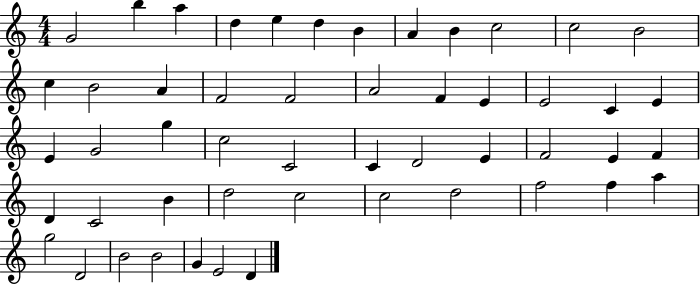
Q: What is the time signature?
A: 4/4